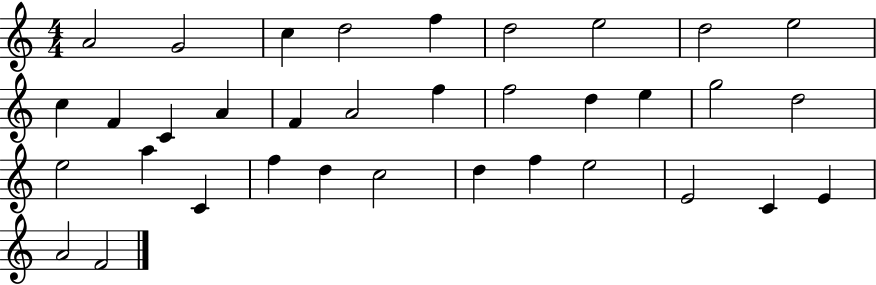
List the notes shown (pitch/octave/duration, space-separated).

A4/h G4/h C5/q D5/h F5/q D5/h E5/h D5/h E5/h C5/q F4/q C4/q A4/q F4/q A4/h F5/q F5/h D5/q E5/q G5/h D5/h E5/h A5/q C4/q F5/q D5/q C5/h D5/q F5/q E5/h E4/h C4/q E4/q A4/h F4/h